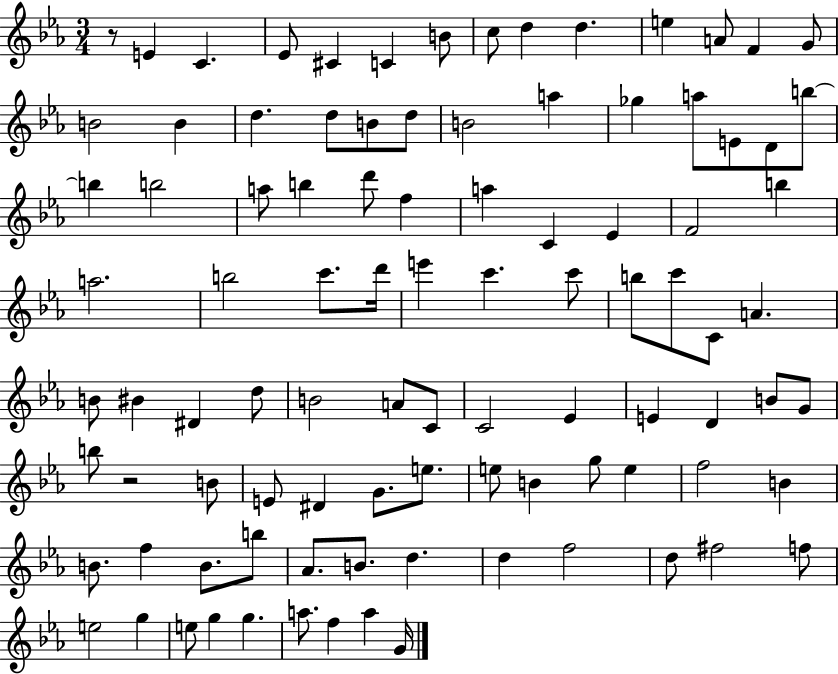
X:1
T:
M:3/4
L:1/8
K:Eb
z =E2 C3 | E ^C2 =C2 =B | c d2 d3 | =e2 =A F2 G |
=B4 =B2 | d3 d =B d | =B4 =a2 | _g2 =a =E D =b- |
=b2 =b4 | =a =b2 d' f2 | =a2 C2 E2 | F4 =b2 |
=a6 | =b4 c'3/2 d'/2 | =e'2 c'3 c' | =b c' C =A3 |
=B ^B2 ^D2 =d | =B4 =A C | C4 E2 | =E2 D2 =B G |
=b z4 =B | =E ^D2 G3/2 =e3/2 | =e =B2 g =e2 | f4 =B2 |
=B3/2 f2 =B3/2 =b | A3/2 =B3/2 d3 | d2 f4 | d ^f4 =f |
=e4 g2 | =e g2 g3 | =a3/2 f2 =a2 G/2 |]